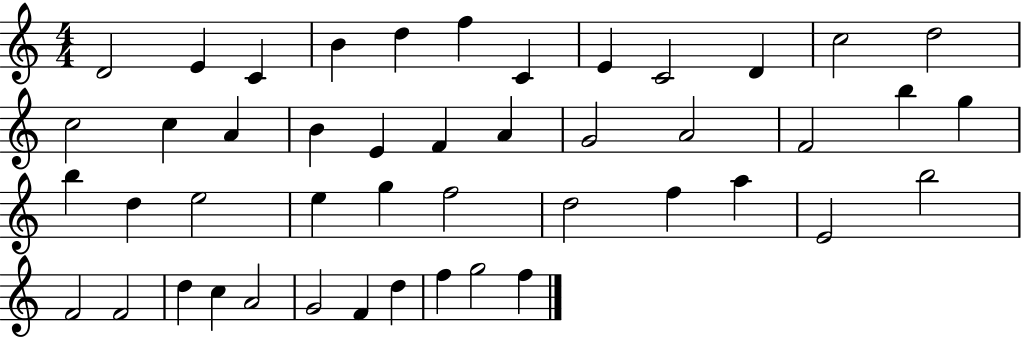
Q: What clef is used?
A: treble